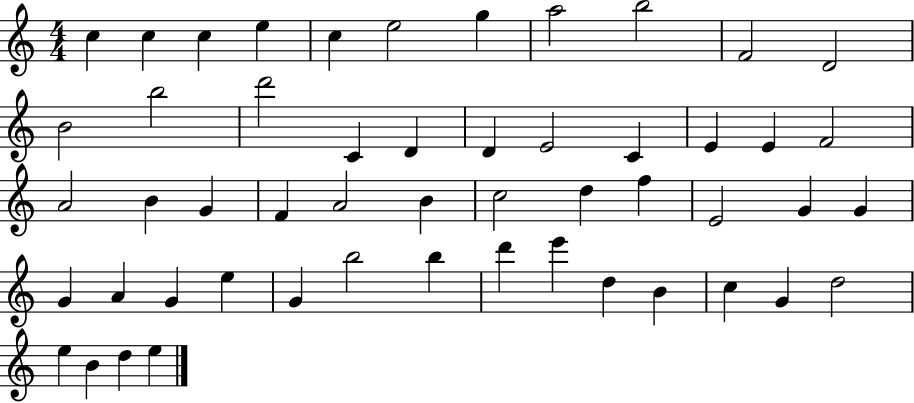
C5/q C5/q C5/q E5/q C5/q E5/h G5/q A5/h B5/h F4/h D4/h B4/h B5/h D6/h C4/q D4/q D4/q E4/h C4/q E4/q E4/q F4/h A4/h B4/q G4/q F4/q A4/h B4/q C5/h D5/q F5/q E4/h G4/q G4/q G4/q A4/q G4/q E5/q G4/q B5/h B5/q D6/q E6/q D5/q B4/q C5/q G4/q D5/h E5/q B4/q D5/q E5/q